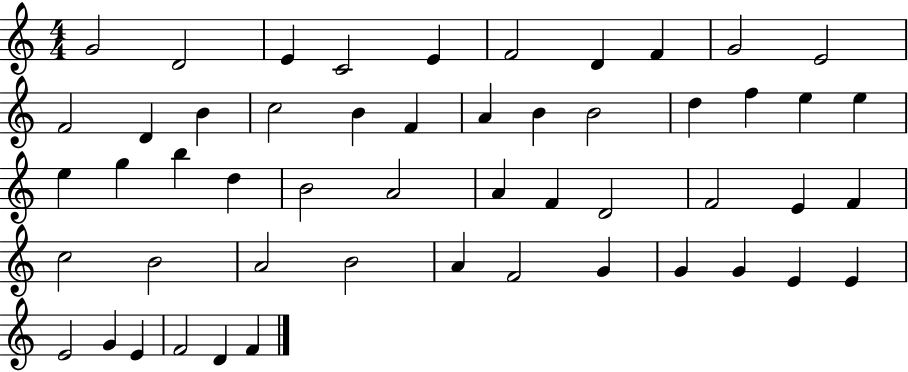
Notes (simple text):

G4/h D4/h E4/q C4/h E4/q F4/h D4/q F4/q G4/h E4/h F4/h D4/q B4/q C5/h B4/q F4/q A4/q B4/q B4/h D5/q F5/q E5/q E5/q E5/q G5/q B5/q D5/q B4/h A4/h A4/q F4/q D4/h F4/h E4/q F4/q C5/h B4/h A4/h B4/h A4/q F4/h G4/q G4/q G4/q E4/q E4/q E4/h G4/q E4/q F4/h D4/q F4/q